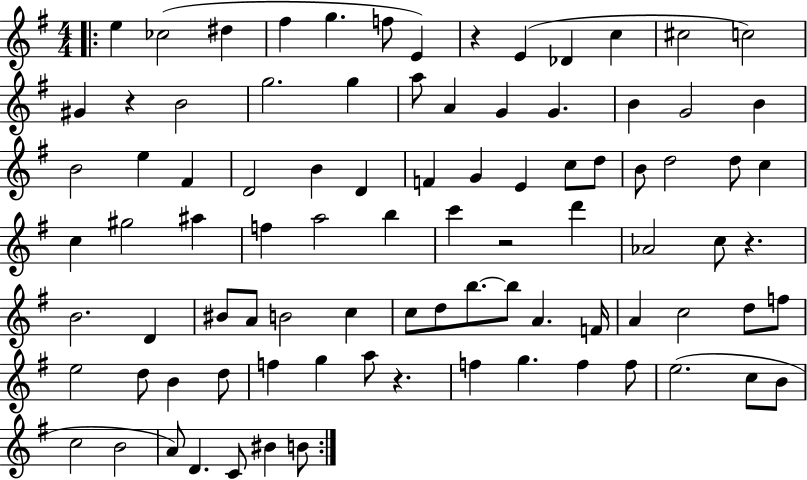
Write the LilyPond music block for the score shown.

{
  \clef treble
  \numericTimeSignature
  \time 4/4
  \key g \major
  \repeat volta 2 { \bar ".|:" e''4 ces''2( dis''4 | fis''4 g''4. f''8 e'4) | r4 e'4( des'4 c''4 | cis''2 c''2) | \break gis'4 r4 b'2 | g''2. g''4 | a''8 a'4 g'4 g'4. | b'4 g'2 b'4 | \break b'2 e''4 fis'4 | d'2 b'4 d'4 | f'4 g'4 e'4 c''8 d''8 | b'8 d''2 d''8 c''4 | \break c''4 gis''2 ais''4 | f''4 a''2 b''4 | c'''4 r2 d'''4 | aes'2 c''8 r4. | \break b'2. d'4 | bis'8 a'8 b'2 c''4 | c''8 d''8 b''8.~ b''8 a'4. f'16 | a'4 c''2 d''8 f''8 | \break e''2 d''8 b'4 d''8 | f''4 g''4 a''8 r4. | f''4 g''4. f''4 f''8 | e''2.( c''8 b'8 | \break c''2 b'2 | a'8) d'4. c'8 bis'4 b'8 | }
}